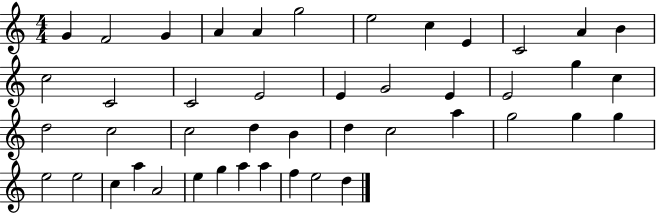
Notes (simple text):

G4/q F4/h G4/q A4/q A4/q G5/h E5/h C5/q E4/q C4/h A4/q B4/q C5/h C4/h C4/h E4/h E4/q G4/h E4/q E4/h G5/q C5/q D5/h C5/h C5/h D5/q B4/q D5/q C5/h A5/q G5/h G5/q G5/q E5/h E5/h C5/q A5/q A4/h E5/q G5/q A5/q A5/q F5/q E5/h D5/q